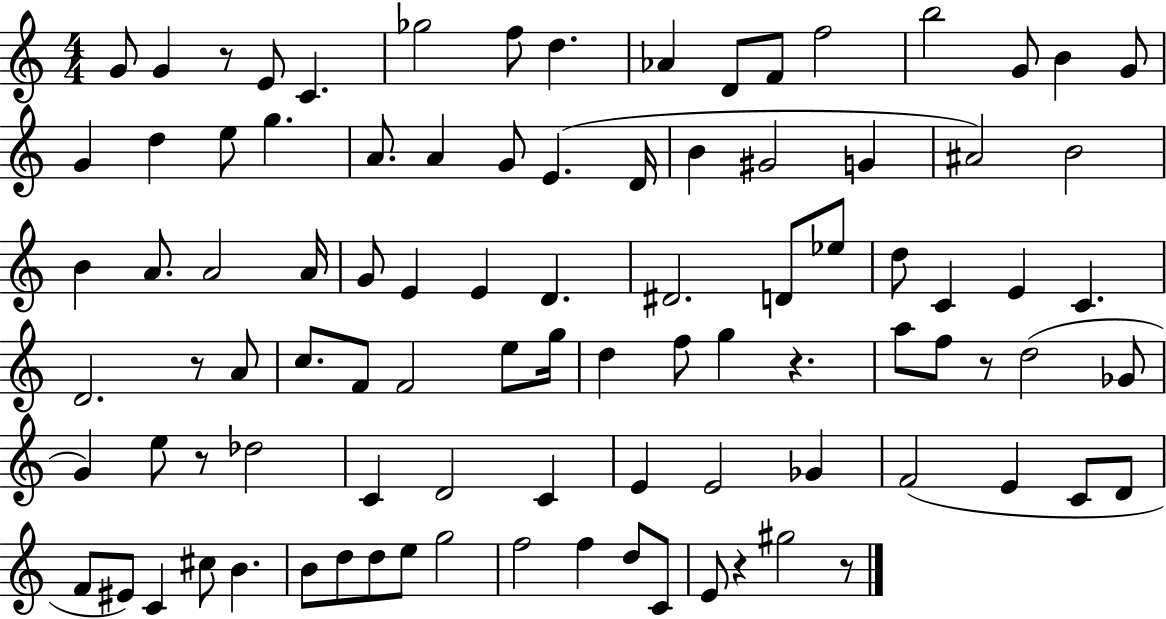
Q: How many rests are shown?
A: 7